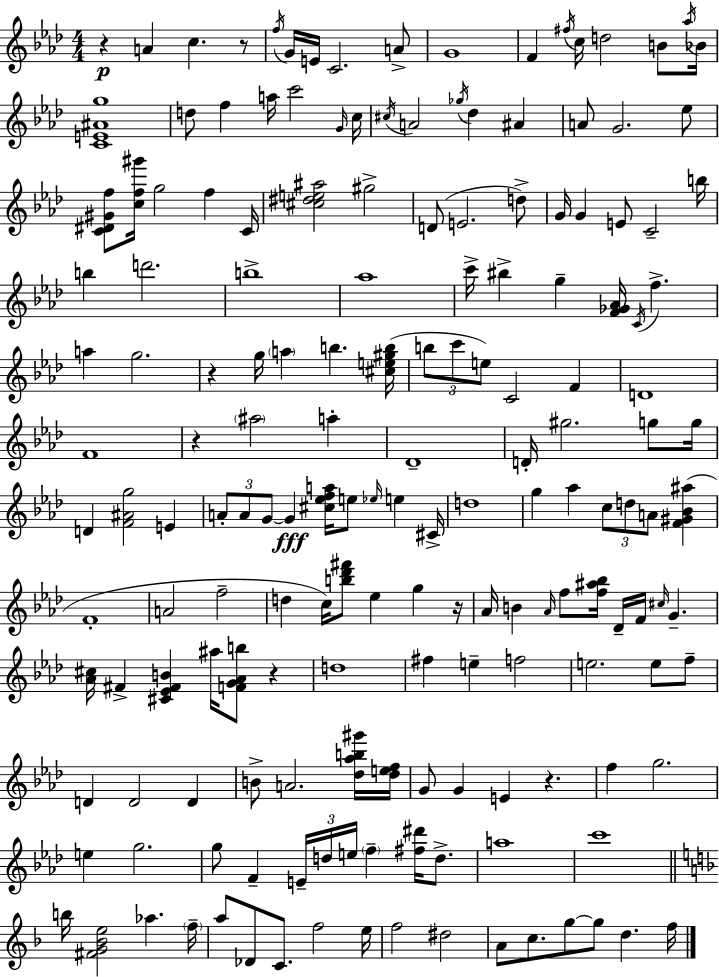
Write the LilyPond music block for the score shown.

{
  \clef treble
  \numericTimeSignature
  \time 4/4
  \key f \minor
  r4\p a'4 c''4. r8 | \acciaccatura { f''16 } g'16 e'16 c'2. a'8-> | g'1 | f'4 \acciaccatura { fis''16 } c''16 d''2 b'8 \acciaccatura { aes''16 } bes'16 | \break <c' e' ais' g''>1 | d''8 f''4 a''16 c'''2 \grace { g'16 } c''16 | \acciaccatura { cis''16 } a'2 \acciaccatura { ges''16 } des''4 ais'4 | a'8 g'2. ees''8 | \break <c' dis' gis' f''>8 <c'' f'' gis'''>16 g''2 f''4 c'16 | <cis'' dis'' e'' ais''>2 gis''2-> | d'8( e'2. d''8->) | g'16 g'4 e'8 c'2-- b''16 | \break b''4 d'''2. | b''1-> | aes''1 | c'''16-> bis''4-> g''4-- <f' ges' aes'>16 \acciaccatura { c'16 } f''4.-> | \break a''4 g''2. | r4 g''16 \parenthesize a''4 b''4. <cis'' e'' gis'' b''>16( | \tuplet 3/2 { b''8 c'''8 e''8) } c'2 f'4 | d'1 | \break f'1 | r4 \parenthesize ais''2 a''4-. | des'1-- | d'16-. gis''2. g''8 g''16 | \break d'4 <f' ais' g''>2 e'4 | \tuplet 3/2 { a'8-. a'8 g'8~ } g'4\fff <cis'' ees'' f'' a''>16 e''8 \grace { ees''16 } e''4 cis'16-> | d''1 | g''4 aes''4 \tuplet 3/2 { c''8 d''8 a'8 } <f' gis' bes' ais''>4( | \break f'1-. | a'2 f''2-- | d''4 c''16) <b'' des''' fis'''>8 ees''4 g''4 r16 | aes'16 b'4 \grace { aes'16 } f''8 <f'' ais'' bes''>16 des'16-- f'16 \grace { cis''16 } g'4.-- | \break <aes' cis''>16 fis'4-> <cis' ees' fis' b'>4 ais''16 <f' g' aes' b''>8 r4 | d''1 | fis''4 e''4-- f''2 | e''2. e''8 f''8-- | \break d'4 d'2 d'4 | b'8-> a'2. <des'' aes'' b'' gis'''>16 <des'' e'' f''>16 | g'8 g'4 e'4 r4. | f''4 g''2. | \break e''4 g''2. | g''8 f'4-- \tuplet 3/2 { e'16-- d''16 e''16 } \parenthesize f''4-- <fis'' dis'''>16 d''8.-> | a''1 | c'''1 | \break \bar "||" \break \key f \major b''16 <fis' g' bes' e''>2 aes''4. \parenthesize f''16-- | a''8 des'8 c'8. f''2 e''16 | f''2 dis''2 | a'8 c''8. g''8~ g''8 d''4. f''16 | \break \bar "|."
}